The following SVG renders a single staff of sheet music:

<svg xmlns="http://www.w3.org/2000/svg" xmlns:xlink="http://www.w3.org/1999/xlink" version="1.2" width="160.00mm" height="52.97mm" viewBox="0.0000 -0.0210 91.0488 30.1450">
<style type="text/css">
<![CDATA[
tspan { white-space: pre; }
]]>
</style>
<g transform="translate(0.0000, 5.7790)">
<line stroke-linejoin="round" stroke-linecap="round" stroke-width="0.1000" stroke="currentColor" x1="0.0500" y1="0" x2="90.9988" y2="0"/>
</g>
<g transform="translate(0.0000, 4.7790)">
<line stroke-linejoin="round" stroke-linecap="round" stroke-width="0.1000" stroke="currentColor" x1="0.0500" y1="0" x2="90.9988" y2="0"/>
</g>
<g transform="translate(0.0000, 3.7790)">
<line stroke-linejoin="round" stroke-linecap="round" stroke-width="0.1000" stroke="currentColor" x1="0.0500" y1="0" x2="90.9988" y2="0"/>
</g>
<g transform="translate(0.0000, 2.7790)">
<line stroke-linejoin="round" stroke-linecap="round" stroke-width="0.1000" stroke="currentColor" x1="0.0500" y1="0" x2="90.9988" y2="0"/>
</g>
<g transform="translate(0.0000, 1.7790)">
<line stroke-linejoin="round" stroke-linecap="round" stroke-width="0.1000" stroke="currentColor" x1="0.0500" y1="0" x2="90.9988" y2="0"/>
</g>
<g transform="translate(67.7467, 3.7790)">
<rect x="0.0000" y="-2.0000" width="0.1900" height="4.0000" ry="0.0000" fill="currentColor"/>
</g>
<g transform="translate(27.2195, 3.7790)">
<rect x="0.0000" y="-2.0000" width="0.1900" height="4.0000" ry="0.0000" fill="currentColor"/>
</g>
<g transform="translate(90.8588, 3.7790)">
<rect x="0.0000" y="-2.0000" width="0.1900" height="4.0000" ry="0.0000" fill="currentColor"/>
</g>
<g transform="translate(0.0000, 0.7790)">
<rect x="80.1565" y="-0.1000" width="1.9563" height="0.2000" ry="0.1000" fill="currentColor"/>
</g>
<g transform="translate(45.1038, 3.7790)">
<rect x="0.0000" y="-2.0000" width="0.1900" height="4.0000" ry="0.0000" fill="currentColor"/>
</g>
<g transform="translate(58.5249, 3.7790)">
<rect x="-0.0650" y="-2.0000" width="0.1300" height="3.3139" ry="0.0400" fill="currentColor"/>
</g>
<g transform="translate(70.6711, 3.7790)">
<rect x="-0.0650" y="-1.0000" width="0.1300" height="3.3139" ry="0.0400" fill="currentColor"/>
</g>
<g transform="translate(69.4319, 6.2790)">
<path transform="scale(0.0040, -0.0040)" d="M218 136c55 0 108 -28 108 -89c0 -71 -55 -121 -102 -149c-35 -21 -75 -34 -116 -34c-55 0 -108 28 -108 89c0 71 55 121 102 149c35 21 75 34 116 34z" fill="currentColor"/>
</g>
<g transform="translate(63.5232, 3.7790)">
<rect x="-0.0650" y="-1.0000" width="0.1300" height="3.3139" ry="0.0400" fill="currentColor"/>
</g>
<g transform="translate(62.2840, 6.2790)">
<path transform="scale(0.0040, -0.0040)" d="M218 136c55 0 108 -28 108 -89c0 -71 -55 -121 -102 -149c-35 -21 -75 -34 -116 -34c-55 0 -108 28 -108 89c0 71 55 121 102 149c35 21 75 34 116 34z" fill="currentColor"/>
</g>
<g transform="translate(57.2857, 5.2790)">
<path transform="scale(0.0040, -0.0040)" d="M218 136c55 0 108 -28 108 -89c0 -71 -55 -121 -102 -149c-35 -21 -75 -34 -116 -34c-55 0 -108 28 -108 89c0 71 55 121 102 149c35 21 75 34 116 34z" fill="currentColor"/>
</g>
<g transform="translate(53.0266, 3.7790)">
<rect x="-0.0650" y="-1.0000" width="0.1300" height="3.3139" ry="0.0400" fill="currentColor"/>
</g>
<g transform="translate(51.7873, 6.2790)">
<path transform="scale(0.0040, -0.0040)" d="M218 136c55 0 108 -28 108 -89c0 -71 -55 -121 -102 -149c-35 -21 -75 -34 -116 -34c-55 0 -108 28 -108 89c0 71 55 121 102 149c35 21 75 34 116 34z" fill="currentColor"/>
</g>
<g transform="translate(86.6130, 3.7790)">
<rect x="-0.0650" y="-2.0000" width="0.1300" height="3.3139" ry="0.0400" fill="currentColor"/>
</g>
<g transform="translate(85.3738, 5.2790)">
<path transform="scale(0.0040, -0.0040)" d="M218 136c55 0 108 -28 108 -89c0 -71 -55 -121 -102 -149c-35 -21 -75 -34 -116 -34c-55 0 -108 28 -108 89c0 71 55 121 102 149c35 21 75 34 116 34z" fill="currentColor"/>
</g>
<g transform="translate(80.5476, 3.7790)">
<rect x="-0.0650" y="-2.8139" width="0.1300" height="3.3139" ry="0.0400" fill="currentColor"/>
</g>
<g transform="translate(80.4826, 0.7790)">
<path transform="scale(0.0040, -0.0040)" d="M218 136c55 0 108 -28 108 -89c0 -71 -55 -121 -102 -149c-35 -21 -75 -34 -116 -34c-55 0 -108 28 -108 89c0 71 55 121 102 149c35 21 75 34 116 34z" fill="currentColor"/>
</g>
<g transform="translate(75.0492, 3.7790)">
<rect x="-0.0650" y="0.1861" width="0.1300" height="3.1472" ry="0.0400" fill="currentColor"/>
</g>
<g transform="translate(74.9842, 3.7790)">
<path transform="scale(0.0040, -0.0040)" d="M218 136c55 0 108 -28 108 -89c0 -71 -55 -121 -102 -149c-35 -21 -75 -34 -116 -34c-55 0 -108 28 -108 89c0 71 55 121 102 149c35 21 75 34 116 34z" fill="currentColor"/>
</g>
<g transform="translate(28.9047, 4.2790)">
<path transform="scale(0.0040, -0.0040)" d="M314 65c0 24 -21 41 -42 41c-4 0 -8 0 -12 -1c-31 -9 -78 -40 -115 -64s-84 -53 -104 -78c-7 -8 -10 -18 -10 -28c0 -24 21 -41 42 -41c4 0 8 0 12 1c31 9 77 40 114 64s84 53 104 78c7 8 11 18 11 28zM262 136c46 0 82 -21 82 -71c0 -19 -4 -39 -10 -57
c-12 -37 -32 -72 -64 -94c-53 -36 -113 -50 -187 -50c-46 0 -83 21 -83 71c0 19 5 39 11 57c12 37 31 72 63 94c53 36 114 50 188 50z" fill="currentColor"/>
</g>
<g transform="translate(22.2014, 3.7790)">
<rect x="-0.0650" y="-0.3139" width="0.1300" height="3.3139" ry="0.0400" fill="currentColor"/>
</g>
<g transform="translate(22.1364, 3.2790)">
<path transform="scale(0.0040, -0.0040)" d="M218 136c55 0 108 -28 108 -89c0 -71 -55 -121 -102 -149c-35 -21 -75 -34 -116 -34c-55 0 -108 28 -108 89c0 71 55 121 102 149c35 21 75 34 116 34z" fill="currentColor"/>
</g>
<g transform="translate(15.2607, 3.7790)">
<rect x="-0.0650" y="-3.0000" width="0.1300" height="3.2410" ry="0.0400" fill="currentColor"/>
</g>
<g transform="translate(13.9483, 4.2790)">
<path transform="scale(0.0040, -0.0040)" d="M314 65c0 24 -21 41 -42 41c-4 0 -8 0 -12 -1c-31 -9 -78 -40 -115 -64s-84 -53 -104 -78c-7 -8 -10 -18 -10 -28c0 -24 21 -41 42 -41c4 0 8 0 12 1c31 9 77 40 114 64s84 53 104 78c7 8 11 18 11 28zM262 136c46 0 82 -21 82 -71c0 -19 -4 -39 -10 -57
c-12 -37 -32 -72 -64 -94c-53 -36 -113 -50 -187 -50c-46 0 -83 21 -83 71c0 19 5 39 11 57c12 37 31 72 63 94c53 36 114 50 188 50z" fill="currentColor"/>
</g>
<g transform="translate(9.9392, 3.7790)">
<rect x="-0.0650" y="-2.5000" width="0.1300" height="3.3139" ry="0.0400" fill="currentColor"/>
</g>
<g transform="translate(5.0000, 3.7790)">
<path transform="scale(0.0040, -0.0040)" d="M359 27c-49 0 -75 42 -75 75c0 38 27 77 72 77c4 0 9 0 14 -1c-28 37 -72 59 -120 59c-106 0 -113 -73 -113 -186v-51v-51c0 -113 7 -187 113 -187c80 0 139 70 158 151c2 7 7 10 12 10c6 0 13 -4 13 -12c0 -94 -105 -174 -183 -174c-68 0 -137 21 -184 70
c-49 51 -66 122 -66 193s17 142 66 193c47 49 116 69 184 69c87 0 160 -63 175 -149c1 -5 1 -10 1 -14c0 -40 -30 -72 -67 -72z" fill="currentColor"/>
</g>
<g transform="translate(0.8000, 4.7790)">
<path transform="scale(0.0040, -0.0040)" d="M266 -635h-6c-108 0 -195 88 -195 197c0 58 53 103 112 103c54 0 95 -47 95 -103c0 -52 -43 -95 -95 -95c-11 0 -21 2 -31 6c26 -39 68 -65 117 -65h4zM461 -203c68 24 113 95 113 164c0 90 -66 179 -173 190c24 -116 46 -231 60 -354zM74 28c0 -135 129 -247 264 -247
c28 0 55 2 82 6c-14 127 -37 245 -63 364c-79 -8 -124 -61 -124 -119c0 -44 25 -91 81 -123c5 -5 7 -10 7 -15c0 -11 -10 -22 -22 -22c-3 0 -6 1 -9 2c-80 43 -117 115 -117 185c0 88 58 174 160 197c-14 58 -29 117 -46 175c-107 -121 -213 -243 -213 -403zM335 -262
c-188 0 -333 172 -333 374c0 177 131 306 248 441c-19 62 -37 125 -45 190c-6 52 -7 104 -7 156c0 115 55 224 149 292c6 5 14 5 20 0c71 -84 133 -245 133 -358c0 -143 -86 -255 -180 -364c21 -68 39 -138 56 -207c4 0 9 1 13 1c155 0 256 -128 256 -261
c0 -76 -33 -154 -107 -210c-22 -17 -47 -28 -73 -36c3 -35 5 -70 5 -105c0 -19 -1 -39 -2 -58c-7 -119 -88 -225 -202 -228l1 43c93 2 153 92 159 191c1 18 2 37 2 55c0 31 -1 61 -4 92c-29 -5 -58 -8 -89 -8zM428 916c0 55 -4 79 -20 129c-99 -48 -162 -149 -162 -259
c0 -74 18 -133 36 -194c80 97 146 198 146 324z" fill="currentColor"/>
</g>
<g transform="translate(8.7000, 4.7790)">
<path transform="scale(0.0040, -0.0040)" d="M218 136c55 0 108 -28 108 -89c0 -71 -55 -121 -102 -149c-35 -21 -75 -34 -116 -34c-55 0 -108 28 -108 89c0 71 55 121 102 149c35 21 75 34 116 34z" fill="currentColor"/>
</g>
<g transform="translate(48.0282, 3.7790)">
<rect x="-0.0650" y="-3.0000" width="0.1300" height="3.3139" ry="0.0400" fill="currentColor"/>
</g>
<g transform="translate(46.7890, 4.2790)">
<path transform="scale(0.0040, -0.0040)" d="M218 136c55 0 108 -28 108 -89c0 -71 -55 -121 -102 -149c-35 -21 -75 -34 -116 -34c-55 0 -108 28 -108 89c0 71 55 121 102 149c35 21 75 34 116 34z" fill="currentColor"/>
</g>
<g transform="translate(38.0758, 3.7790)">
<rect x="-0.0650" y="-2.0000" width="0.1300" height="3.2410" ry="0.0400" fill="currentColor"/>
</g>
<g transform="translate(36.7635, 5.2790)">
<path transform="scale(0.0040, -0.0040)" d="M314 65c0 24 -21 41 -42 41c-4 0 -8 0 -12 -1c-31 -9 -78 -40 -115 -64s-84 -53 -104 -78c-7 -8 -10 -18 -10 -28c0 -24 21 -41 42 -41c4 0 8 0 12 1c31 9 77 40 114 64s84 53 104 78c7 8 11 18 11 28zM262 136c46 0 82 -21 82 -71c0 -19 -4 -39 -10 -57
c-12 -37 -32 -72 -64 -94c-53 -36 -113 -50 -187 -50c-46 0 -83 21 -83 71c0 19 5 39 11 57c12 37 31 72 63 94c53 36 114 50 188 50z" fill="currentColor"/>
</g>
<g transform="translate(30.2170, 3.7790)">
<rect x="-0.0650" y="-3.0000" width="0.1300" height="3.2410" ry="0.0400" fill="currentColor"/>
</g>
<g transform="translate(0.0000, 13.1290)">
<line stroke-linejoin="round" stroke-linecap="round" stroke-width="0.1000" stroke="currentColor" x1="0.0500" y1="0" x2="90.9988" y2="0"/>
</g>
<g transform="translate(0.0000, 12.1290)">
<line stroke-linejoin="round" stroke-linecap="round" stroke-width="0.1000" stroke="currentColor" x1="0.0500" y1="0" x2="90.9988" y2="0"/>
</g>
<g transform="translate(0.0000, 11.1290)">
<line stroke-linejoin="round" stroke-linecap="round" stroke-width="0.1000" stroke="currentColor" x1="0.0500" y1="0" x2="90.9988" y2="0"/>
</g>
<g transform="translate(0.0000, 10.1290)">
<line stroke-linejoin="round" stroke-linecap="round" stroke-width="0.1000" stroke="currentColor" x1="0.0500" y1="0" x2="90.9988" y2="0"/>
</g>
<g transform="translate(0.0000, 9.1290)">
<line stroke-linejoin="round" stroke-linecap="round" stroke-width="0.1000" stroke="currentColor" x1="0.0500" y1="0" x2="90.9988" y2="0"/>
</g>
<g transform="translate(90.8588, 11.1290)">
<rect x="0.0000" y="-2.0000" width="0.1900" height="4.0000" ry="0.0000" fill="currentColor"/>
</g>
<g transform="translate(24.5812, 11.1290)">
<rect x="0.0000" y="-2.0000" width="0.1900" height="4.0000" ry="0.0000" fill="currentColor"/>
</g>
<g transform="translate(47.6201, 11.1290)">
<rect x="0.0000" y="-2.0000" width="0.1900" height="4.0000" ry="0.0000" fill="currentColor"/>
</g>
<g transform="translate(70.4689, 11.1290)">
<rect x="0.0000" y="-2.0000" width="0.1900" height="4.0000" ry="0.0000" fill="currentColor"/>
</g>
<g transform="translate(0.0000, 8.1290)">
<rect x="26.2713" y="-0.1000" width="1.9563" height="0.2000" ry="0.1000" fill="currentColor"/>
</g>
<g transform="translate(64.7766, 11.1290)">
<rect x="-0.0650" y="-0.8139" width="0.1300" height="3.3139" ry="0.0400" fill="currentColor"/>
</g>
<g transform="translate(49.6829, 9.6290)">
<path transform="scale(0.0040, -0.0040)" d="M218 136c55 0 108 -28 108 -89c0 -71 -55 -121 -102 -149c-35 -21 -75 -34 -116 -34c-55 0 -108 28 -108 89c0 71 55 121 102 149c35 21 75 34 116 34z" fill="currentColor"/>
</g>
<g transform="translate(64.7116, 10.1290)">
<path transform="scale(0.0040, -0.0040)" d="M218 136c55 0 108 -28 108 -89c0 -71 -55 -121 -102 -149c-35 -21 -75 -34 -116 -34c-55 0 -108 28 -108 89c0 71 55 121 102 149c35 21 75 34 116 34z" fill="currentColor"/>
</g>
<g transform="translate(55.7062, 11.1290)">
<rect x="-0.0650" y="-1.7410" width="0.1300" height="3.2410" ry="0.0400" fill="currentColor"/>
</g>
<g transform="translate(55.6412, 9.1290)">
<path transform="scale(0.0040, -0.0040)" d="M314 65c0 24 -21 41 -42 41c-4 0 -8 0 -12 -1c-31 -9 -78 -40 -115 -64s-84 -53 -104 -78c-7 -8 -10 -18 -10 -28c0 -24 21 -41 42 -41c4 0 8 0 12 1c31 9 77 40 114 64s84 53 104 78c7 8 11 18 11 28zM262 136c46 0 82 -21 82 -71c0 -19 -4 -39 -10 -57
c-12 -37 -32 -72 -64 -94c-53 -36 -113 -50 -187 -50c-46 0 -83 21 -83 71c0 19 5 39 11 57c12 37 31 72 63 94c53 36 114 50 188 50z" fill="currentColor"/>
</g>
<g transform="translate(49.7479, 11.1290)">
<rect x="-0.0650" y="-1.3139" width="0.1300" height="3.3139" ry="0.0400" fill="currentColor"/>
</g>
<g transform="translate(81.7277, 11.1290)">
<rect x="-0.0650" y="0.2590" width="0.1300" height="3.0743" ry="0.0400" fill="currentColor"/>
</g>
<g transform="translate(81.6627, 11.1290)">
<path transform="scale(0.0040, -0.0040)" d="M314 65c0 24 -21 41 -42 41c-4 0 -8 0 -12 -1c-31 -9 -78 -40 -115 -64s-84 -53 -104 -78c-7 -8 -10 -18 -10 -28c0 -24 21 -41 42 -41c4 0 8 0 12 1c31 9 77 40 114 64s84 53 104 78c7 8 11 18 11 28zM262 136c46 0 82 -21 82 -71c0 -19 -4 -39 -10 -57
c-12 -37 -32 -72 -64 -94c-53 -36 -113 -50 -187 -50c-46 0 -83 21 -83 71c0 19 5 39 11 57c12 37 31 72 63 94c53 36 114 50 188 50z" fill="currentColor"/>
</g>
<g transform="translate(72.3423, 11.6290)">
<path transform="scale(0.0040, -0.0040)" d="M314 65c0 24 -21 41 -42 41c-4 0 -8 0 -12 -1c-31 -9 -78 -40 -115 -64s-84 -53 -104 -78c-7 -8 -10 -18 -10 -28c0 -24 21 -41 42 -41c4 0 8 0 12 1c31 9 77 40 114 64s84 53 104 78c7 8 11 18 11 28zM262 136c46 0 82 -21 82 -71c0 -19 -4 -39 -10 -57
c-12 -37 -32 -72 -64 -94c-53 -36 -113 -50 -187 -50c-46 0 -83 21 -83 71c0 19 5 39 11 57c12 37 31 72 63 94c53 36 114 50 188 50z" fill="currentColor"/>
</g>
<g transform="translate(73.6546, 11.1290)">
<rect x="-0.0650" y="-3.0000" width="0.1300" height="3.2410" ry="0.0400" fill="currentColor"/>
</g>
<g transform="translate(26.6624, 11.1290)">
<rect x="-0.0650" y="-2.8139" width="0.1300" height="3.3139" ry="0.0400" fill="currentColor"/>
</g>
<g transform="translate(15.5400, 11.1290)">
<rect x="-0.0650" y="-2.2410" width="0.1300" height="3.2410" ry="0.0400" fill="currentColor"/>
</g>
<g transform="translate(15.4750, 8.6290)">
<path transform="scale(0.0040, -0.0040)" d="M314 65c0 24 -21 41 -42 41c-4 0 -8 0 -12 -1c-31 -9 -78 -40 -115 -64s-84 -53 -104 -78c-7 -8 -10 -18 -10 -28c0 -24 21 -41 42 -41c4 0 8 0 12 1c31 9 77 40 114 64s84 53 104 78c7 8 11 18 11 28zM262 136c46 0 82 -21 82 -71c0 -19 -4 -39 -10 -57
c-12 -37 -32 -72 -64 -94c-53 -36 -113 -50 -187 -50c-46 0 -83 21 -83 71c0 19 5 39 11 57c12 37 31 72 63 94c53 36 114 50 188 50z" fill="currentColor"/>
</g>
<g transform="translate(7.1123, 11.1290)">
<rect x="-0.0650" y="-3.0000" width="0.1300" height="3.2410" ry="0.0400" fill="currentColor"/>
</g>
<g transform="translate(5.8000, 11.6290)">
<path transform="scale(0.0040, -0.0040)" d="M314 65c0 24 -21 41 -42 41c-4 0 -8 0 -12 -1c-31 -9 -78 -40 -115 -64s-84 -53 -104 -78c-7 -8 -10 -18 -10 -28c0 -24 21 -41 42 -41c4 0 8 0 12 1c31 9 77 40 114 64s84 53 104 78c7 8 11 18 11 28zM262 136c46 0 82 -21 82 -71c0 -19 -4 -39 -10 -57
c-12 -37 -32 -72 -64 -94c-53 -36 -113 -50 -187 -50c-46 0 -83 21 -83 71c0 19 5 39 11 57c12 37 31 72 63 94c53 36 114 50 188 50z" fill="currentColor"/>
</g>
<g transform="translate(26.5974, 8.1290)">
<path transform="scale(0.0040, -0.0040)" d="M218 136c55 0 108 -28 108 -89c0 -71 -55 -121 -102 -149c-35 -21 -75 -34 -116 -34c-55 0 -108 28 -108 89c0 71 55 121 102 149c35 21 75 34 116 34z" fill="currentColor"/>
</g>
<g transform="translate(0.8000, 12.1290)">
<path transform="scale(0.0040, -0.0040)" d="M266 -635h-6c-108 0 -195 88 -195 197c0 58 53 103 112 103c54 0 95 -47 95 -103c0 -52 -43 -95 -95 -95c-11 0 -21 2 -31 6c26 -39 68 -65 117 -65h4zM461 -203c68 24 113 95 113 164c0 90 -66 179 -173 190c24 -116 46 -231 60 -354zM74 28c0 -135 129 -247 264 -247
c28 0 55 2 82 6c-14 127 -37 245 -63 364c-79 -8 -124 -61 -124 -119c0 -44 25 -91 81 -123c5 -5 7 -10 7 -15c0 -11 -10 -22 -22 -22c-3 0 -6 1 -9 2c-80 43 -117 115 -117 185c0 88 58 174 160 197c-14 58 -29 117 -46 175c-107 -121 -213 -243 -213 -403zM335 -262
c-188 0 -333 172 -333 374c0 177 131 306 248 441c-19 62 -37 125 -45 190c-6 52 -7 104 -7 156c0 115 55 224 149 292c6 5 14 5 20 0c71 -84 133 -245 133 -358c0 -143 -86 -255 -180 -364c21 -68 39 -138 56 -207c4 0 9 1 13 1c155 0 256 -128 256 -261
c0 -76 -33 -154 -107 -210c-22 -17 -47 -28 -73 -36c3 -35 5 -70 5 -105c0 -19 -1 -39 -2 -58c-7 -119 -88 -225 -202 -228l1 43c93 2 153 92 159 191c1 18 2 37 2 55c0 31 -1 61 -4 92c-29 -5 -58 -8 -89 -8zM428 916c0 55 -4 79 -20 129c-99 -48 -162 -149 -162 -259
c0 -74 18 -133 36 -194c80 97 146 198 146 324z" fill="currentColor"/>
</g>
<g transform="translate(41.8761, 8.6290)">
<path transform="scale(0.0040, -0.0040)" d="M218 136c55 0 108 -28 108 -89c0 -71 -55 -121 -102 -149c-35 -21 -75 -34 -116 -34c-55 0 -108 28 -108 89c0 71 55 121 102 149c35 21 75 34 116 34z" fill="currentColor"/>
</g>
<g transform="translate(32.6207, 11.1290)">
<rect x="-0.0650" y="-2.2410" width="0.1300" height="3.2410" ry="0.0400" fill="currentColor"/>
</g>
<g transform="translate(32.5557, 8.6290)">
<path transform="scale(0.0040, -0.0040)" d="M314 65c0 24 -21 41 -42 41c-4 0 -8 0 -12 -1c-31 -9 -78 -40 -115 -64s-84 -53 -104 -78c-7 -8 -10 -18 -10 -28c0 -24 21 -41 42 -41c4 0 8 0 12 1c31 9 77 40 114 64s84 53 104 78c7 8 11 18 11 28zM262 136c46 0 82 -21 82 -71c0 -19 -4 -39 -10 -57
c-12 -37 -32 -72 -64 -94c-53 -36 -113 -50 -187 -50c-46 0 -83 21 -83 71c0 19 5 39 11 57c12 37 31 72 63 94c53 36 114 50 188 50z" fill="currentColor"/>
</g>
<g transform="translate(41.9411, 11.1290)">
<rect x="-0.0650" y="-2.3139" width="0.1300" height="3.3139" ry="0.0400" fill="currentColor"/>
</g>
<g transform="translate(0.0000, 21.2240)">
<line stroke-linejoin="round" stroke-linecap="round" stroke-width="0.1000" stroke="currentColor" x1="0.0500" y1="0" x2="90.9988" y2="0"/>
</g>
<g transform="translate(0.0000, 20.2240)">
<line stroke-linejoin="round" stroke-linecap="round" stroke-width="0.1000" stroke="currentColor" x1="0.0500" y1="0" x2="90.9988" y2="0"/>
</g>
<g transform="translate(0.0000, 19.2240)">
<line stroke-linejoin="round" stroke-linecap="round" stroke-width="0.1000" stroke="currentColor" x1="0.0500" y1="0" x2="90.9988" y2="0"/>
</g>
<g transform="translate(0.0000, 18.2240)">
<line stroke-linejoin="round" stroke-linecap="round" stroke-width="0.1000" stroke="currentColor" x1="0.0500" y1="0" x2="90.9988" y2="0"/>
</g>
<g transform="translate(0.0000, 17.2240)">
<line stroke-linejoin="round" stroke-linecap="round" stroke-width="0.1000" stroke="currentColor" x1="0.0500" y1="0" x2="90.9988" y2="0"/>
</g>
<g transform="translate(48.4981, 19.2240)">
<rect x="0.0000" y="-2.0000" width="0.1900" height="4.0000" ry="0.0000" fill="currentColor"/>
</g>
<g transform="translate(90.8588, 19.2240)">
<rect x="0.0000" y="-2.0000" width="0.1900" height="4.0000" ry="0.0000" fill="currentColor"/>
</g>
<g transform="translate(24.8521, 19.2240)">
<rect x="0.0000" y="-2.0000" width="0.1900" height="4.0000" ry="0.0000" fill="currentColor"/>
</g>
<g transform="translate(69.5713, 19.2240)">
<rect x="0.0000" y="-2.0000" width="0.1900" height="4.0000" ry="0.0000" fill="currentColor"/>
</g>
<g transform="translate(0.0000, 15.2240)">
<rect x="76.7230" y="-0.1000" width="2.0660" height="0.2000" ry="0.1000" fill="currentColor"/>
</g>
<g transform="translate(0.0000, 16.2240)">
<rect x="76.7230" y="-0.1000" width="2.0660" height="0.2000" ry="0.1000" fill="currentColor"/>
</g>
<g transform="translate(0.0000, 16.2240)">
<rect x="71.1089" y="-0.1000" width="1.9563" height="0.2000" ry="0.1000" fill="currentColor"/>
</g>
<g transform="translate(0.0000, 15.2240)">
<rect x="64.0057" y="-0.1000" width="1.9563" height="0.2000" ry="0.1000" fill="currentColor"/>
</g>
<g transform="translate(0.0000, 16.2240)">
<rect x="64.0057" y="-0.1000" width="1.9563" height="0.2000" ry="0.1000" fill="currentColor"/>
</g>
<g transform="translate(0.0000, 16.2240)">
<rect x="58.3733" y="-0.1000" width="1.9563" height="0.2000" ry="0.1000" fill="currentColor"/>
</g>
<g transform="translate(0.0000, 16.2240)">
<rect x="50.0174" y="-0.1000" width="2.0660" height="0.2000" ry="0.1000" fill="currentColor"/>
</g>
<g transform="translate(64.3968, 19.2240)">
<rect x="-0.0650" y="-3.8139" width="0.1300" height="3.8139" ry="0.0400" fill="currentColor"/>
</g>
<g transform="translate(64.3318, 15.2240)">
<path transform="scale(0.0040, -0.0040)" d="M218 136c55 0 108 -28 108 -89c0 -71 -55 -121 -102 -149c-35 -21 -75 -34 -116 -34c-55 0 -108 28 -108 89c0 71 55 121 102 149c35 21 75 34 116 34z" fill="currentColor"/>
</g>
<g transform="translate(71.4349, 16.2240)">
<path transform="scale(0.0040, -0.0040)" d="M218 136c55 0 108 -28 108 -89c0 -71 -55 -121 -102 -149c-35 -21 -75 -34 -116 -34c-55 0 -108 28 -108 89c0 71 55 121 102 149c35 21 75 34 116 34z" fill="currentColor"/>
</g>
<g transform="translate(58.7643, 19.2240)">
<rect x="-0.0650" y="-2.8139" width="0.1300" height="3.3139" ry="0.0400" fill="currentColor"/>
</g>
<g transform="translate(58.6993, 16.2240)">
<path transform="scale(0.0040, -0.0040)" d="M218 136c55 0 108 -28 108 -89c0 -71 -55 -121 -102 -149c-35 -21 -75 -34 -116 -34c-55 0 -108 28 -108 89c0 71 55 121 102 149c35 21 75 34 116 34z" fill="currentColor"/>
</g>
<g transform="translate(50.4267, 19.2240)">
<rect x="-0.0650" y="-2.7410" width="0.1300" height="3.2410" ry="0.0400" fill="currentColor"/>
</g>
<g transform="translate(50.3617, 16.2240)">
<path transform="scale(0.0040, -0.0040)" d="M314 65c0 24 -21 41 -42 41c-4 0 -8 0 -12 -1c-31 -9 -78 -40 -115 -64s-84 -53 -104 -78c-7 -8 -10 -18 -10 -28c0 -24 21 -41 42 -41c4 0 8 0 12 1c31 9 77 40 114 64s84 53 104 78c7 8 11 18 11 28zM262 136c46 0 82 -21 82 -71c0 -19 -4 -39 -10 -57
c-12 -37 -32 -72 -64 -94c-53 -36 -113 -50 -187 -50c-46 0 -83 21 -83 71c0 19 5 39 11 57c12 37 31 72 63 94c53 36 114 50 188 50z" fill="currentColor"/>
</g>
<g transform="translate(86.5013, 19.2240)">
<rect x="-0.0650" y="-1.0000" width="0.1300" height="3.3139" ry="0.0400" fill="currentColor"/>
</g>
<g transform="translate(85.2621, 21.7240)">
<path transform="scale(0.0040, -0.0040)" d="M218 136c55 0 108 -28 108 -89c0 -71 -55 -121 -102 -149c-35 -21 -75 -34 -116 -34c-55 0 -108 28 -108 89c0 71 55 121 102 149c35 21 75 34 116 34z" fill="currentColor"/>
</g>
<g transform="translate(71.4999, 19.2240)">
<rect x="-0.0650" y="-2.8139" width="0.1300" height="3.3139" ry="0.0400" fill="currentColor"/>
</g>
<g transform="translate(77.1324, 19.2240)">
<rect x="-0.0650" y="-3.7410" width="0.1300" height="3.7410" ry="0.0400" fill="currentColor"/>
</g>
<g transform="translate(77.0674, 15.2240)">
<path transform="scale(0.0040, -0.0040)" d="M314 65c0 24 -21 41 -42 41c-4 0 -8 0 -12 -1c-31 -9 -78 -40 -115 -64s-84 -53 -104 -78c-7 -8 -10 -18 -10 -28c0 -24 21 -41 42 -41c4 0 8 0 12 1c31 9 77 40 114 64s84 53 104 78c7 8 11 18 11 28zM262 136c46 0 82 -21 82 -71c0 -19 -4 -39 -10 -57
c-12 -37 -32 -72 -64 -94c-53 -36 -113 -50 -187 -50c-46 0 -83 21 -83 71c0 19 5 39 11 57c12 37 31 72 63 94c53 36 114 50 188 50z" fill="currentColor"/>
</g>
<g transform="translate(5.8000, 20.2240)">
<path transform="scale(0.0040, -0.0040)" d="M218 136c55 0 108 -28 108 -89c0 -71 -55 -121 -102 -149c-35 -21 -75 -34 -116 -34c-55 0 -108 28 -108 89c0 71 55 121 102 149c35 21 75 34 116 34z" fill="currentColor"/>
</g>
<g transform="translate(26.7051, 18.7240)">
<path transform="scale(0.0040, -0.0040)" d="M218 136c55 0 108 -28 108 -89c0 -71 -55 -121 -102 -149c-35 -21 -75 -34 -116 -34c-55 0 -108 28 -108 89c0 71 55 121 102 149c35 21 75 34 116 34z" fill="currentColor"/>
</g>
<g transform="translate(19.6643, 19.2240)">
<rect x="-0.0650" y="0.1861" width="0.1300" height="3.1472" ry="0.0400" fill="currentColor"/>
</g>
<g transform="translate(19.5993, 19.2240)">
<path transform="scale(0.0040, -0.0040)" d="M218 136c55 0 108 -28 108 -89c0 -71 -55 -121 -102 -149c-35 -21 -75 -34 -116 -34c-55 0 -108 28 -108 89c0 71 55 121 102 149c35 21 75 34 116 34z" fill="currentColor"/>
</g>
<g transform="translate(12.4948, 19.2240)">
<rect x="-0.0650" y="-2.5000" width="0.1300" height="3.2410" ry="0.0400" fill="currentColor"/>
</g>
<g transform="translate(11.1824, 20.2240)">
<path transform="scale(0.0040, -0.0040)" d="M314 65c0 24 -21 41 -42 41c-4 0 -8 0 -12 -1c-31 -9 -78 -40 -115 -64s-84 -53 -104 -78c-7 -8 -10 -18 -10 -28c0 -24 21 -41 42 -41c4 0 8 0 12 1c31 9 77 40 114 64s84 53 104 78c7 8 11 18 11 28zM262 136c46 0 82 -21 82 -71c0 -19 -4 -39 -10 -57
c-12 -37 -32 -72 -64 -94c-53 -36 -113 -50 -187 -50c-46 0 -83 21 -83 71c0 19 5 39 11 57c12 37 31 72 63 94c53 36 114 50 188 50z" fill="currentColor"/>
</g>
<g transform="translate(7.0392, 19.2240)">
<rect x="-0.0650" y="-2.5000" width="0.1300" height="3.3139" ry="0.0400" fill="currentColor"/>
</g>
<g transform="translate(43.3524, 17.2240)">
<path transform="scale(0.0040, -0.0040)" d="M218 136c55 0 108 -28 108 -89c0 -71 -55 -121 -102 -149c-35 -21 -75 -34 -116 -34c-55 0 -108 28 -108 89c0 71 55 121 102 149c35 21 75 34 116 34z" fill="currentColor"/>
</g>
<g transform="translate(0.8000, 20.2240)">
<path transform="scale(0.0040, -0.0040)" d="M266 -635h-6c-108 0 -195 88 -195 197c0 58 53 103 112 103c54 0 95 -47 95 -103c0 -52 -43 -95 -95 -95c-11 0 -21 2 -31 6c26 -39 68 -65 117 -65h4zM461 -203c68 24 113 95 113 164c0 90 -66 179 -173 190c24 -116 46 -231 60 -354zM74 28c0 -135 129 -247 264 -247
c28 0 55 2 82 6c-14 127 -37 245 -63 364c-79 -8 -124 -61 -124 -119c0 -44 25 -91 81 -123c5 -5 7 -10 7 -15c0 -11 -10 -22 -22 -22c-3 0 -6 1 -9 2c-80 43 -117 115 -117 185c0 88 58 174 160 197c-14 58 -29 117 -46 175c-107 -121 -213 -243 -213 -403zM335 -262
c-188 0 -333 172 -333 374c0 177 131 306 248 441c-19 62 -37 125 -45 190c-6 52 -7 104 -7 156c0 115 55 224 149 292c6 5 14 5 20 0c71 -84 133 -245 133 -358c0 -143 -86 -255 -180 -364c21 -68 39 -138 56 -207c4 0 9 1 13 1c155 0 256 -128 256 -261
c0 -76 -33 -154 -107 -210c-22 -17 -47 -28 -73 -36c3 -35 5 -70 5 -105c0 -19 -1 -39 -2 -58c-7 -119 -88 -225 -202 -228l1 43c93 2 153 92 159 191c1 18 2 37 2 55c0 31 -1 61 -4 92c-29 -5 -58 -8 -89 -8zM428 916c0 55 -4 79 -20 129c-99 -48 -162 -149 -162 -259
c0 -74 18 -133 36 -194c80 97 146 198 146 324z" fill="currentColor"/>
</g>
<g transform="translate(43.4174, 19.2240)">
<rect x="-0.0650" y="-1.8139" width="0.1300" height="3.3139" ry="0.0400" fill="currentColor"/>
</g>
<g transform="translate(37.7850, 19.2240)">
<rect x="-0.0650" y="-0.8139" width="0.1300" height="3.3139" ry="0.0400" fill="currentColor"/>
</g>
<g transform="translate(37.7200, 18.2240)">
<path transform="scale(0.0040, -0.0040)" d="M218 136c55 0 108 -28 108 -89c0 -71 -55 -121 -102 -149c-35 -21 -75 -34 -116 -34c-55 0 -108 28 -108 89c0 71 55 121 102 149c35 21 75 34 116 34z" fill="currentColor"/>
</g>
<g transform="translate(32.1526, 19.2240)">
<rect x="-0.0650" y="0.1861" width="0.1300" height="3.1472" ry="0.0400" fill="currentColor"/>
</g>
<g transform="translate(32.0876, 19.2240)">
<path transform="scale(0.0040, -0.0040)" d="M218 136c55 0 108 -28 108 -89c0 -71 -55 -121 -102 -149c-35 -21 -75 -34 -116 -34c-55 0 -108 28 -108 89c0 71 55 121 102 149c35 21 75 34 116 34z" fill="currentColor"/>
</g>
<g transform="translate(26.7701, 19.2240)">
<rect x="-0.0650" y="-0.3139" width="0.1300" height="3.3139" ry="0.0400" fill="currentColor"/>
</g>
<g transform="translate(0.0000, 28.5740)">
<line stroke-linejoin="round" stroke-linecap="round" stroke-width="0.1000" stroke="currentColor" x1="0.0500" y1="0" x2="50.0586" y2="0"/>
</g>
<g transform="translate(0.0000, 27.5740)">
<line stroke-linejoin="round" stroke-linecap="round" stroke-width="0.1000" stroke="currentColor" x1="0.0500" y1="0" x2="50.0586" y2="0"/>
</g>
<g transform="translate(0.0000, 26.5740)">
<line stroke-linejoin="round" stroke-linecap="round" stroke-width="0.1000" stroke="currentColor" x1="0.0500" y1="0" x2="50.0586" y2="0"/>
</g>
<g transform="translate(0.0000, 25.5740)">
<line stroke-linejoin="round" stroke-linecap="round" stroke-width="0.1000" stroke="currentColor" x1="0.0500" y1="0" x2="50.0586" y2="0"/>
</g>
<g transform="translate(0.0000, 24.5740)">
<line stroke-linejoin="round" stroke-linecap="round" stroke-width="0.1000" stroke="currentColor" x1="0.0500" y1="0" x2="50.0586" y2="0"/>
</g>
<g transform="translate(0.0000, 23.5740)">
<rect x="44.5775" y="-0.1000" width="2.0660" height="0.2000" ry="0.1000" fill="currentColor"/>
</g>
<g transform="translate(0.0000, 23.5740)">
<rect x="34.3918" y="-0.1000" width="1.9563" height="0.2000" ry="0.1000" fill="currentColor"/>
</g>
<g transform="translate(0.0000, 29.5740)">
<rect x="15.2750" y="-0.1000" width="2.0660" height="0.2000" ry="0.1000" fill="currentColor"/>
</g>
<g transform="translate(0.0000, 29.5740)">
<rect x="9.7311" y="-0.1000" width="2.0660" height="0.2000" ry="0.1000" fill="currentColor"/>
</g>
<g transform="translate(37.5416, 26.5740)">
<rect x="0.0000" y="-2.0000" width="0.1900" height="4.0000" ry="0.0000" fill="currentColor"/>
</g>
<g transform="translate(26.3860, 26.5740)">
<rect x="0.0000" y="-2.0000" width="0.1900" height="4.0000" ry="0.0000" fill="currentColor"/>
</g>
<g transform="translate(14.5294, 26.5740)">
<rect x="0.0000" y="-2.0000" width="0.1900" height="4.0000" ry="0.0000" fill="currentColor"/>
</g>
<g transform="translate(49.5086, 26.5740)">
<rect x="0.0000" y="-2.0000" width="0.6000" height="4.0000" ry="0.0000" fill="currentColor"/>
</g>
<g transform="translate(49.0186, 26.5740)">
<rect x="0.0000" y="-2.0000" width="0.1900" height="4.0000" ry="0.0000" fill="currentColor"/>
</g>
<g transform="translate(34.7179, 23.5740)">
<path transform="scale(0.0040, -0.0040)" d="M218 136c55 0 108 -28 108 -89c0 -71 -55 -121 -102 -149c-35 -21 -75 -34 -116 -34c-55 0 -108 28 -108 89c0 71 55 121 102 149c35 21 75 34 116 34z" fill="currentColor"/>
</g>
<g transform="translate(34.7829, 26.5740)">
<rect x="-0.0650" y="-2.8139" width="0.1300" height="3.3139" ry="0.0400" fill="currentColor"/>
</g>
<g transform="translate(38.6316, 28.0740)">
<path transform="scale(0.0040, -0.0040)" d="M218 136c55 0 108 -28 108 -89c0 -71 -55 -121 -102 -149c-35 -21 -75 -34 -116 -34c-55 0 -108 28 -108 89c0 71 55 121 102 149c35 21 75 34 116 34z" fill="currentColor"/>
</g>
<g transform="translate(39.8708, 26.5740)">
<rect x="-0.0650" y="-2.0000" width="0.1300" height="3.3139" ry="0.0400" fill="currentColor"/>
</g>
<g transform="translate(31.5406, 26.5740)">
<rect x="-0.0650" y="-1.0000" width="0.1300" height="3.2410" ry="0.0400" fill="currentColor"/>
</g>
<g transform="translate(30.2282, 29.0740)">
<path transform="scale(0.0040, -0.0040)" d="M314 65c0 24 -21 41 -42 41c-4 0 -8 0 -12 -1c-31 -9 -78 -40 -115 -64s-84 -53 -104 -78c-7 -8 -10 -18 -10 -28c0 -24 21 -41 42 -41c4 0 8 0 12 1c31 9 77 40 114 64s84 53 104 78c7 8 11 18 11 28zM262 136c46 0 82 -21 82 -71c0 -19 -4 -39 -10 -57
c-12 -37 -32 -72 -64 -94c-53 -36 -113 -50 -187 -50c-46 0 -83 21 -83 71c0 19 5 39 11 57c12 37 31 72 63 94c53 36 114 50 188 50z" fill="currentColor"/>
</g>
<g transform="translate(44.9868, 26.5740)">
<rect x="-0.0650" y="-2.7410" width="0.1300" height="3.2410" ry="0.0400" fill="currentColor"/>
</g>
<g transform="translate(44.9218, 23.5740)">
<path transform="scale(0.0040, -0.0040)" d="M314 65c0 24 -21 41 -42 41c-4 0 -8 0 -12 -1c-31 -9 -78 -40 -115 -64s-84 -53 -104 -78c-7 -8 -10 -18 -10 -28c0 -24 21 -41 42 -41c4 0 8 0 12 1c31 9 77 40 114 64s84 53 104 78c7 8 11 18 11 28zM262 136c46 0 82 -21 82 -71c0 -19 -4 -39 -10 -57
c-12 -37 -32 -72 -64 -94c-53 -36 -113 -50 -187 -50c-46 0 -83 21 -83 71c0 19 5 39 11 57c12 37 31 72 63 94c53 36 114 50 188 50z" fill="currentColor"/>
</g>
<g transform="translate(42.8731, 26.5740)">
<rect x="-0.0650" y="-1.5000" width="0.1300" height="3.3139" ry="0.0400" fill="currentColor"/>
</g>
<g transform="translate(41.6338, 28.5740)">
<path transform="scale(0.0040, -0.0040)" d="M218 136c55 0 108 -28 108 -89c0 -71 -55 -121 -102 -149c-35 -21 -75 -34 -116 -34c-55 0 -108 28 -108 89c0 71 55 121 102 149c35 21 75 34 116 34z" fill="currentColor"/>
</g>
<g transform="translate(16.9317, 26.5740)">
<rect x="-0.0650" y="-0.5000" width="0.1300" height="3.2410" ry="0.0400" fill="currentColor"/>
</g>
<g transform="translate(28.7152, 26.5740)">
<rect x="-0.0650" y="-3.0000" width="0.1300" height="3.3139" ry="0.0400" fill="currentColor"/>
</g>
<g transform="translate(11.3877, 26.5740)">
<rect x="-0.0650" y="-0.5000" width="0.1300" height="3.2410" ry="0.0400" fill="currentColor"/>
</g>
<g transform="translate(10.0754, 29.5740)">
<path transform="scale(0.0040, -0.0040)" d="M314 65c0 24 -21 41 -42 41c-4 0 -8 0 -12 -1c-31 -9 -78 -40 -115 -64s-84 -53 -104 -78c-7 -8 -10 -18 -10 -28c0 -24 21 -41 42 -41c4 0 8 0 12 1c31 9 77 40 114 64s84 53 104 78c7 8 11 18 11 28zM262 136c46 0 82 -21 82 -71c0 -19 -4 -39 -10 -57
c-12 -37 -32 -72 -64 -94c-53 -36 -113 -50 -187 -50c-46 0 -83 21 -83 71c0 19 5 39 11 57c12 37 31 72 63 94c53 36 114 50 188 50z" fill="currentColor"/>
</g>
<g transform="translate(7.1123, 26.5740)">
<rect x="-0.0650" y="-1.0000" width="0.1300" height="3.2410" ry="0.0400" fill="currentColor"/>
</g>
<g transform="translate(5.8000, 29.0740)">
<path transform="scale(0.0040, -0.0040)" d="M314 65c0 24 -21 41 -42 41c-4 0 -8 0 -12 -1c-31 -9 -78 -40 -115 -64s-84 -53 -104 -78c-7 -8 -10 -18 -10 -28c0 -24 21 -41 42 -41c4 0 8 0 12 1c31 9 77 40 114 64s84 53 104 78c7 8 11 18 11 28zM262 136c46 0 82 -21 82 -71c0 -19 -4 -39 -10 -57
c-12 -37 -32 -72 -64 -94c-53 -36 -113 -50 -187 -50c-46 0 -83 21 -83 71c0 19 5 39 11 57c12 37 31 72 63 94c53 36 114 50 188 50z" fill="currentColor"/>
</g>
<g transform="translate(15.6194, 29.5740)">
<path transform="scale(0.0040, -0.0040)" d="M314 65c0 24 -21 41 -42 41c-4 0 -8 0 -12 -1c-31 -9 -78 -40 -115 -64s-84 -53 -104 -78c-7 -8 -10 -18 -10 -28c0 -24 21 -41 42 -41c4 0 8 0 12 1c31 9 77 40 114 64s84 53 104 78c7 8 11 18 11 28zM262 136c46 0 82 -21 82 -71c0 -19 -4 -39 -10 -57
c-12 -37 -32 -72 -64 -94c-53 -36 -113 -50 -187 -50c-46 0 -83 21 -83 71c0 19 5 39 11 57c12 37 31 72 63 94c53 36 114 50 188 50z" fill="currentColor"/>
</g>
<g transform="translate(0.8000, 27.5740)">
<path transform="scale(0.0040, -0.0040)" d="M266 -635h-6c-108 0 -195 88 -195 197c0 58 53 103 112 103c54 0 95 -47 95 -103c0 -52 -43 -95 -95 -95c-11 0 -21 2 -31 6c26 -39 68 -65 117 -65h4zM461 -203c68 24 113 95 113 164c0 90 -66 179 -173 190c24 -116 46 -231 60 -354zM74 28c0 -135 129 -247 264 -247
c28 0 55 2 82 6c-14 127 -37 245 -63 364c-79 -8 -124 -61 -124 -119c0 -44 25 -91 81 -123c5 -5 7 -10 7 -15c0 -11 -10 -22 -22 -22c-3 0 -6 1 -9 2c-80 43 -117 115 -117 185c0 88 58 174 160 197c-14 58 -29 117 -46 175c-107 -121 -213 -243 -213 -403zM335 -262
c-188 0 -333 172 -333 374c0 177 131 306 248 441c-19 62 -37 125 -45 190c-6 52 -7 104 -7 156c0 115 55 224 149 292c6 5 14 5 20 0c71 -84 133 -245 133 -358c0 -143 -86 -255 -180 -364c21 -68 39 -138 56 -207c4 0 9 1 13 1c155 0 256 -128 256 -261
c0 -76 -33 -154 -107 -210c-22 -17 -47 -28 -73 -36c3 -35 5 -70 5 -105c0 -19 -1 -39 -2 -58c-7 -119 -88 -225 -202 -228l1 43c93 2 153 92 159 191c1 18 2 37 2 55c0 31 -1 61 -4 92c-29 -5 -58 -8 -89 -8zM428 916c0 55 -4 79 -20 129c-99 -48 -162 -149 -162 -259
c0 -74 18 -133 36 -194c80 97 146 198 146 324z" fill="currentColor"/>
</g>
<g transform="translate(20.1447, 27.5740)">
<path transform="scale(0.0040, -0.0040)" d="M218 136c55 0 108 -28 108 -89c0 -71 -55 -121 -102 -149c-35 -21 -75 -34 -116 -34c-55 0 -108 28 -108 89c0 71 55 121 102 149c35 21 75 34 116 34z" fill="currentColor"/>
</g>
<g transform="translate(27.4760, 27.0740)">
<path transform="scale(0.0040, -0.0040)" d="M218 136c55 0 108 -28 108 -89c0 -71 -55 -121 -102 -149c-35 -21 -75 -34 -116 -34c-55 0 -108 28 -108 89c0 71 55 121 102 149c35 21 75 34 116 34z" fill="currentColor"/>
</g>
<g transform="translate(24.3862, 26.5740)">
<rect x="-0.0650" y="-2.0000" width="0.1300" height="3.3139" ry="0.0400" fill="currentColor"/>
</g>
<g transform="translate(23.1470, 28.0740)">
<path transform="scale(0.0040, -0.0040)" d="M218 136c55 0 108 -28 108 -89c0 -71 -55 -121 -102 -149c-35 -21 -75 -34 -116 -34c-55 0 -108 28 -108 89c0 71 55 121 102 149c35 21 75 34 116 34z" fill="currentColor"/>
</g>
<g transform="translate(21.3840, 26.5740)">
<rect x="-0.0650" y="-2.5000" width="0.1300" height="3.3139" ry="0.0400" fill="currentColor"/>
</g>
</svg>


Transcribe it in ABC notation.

X:1
T:
M:C
L:1/8
K:C
G2 A4 c2 | A4 F4 | A2 D2 F2 D2 | D2 B2 a2 F2 |
A4 g4 | a2 g4 g2 | e2 f4 d2 | A4 B4 |
G2 G4 B2 | c2 B2 d2 f2 | a4 a2 c'2 | a2 c'4 D2 |
D4 C4 | C4 G2 F2 | A2 D4 a2 | F2 E2 a4 |]